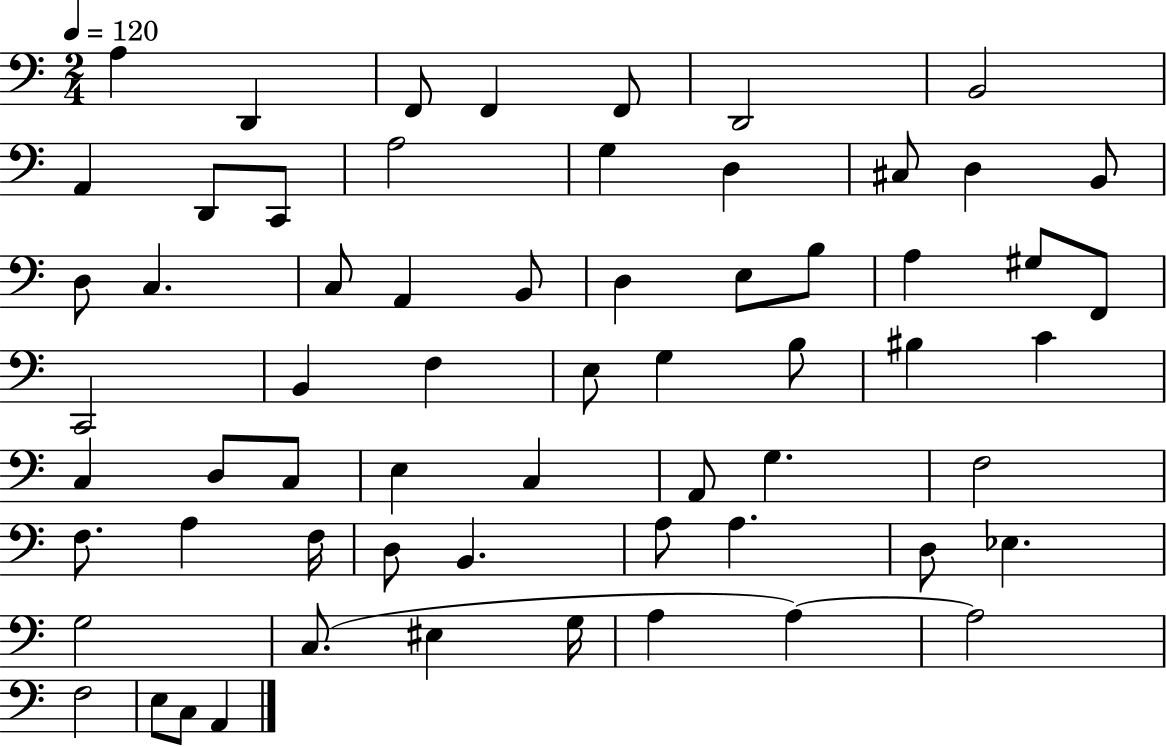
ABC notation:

X:1
T:
M:2/4
L:1/8
Q:1/4=120
K:C clef=bass
A,2 D,,2 | F,, F,,2 F,, | D,,4 | B,,4 |
A,,2 D,, C,, | A,4 | G,2 D,2 | ^C, D,2 B,, |
D, C,3 | C, A,,2 B,, | D,2 E, B, | A,2 ^G, F,, |
C,,4 | B,,2 F,2 | E, G,2 B, | ^B,2 C2 |
C,2 D, C, | E,2 C,2 | A,, G,3 | F,4 |
F,3/2 A,2 F,/2 | D, B,,3 | A, A,3 | D, _E,3 |
G,4 | (C,3/2 ^E,2 G,/2 | A,2 A,2-) | A,4 |
F,4 | E, C, A,,2 |]